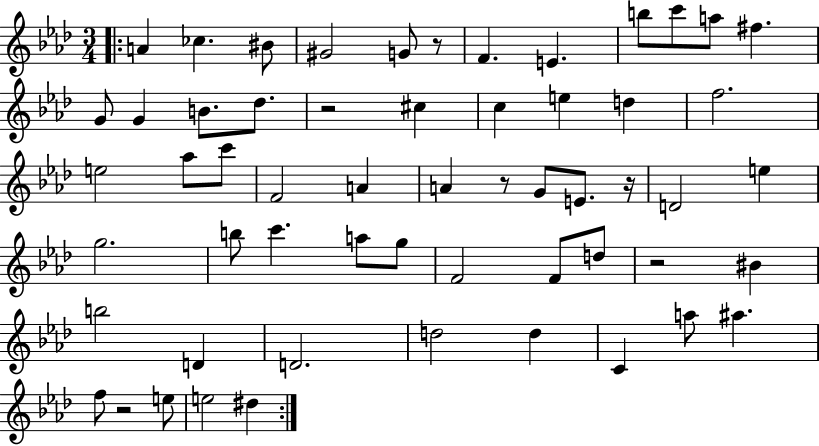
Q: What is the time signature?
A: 3/4